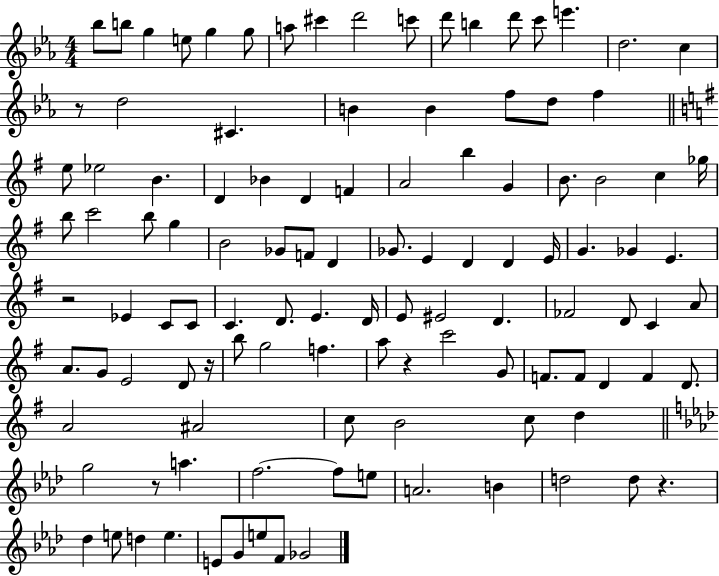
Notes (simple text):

Bb5/e B5/e G5/q E5/e G5/q G5/e A5/e C#6/q D6/h C6/e D6/e B5/q D6/e C6/e E6/q. D5/h. C5/q R/e D5/h C#4/q. B4/q B4/q F5/e D5/e F5/q E5/e Eb5/h B4/q. D4/q Bb4/q D4/q F4/q A4/h B5/q G4/q B4/e. B4/h C5/q Gb5/s B5/e C6/h B5/e G5/q B4/h Gb4/e F4/e D4/q Gb4/e. E4/q D4/q D4/q E4/s G4/q. Gb4/q E4/q. R/h Eb4/q C4/e C4/e C4/q. D4/e. E4/q. D4/s E4/e E#4/h D4/q. Fb4/h D4/e C4/q A4/e A4/e. G4/e E4/h D4/e R/s B5/e G5/h F5/q. A5/e R/q C6/h G4/e F4/e. F4/e D4/q F4/q D4/e. A4/h A#4/h C5/e B4/h C5/e D5/q G5/h R/e A5/q. F5/h. F5/e E5/e A4/h. B4/q D5/h D5/e R/q. Db5/q E5/e D5/q E5/q. E4/e G4/e E5/e F4/e Gb4/h